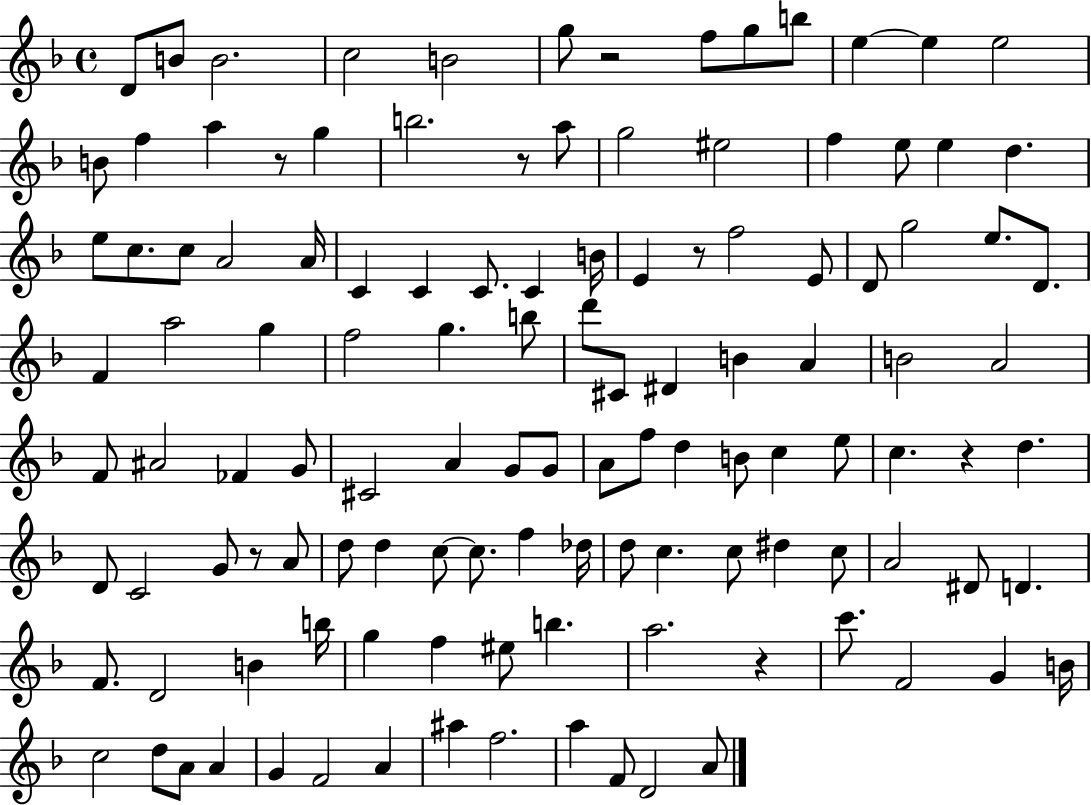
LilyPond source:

{
  \clef treble
  \time 4/4
  \defaultTimeSignature
  \key f \major
  d'8 b'8 b'2. | c''2 b'2 | g''8 r2 f''8 g''8 b''8 | e''4~ e''4 e''2 | \break b'8 f''4 a''4 r8 g''4 | b''2. r8 a''8 | g''2 eis''2 | f''4 e''8 e''4 d''4. | \break e''8 c''8. c''8 a'2 a'16 | c'4 c'4 c'8. c'4 b'16 | e'4 r8 f''2 e'8 | d'8 g''2 e''8. d'8. | \break f'4 a''2 g''4 | f''2 g''4. b''8 | d'''8 cis'8 dis'4 b'4 a'4 | b'2 a'2 | \break f'8 ais'2 fes'4 g'8 | cis'2 a'4 g'8 g'8 | a'8 f''8 d''4 b'8 c''4 e''8 | c''4. r4 d''4. | \break d'8 c'2 g'8 r8 a'8 | d''8 d''4 c''8~ c''8. f''4 des''16 | d''8 c''4. c''8 dis''4 c''8 | a'2 dis'8 d'4. | \break f'8. d'2 b'4 b''16 | g''4 f''4 eis''8 b''4. | a''2. r4 | c'''8. f'2 g'4 b'16 | \break c''2 d''8 a'8 a'4 | g'4 f'2 a'4 | ais''4 f''2. | a''4 f'8 d'2 a'8 | \break \bar "|."
}